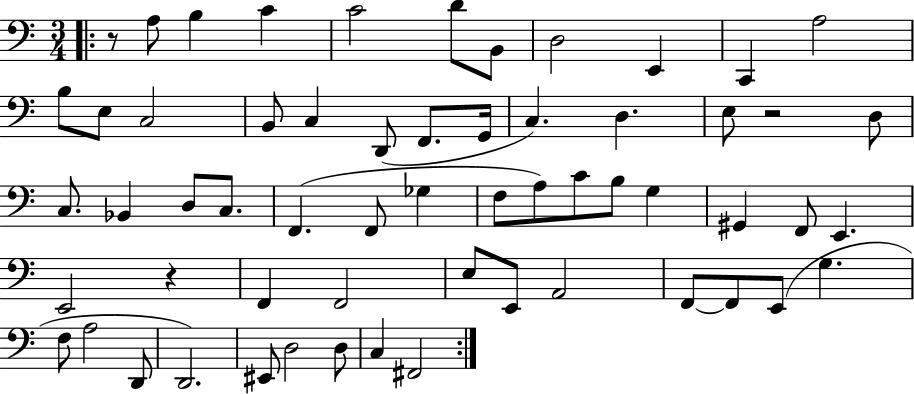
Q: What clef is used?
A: bass